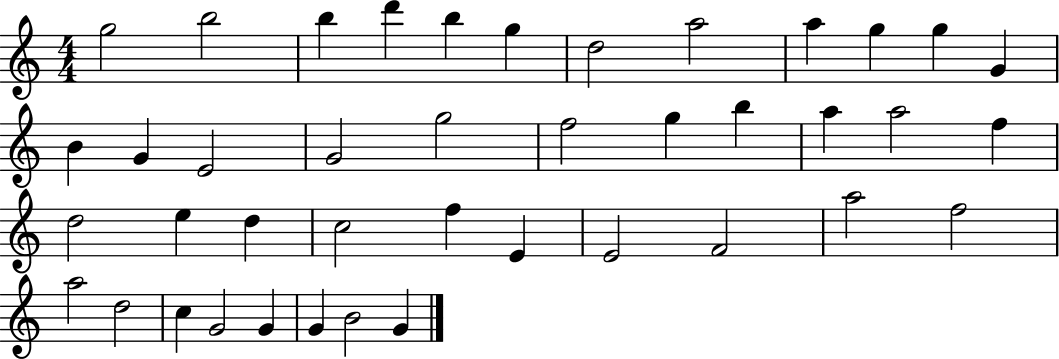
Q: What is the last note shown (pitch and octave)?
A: G4